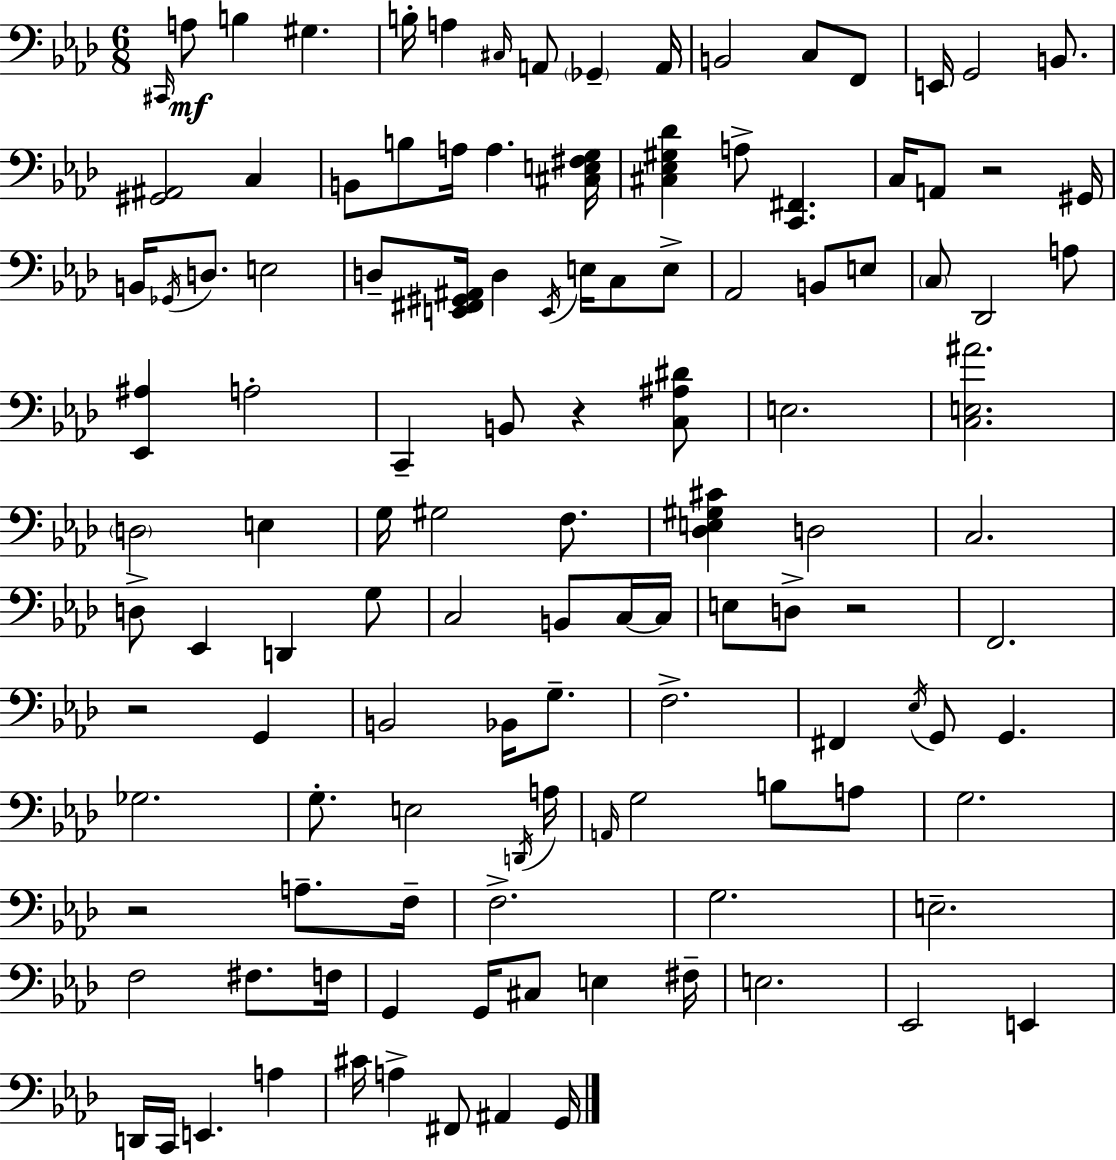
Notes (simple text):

{C#2/s} A3/e B3/q G#3/q. B3/s A3/q {C#3/s} A2/e Gb2/q A2/s B2/h C3/e F2/e E2/s G2/h B2/e. [G#2,A#2]/h C3/q B2/e B3/e A3/s A3/q. [C#3,E3,F#3,G3]/s [C#3,Eb3,G#3,Db4]/q A3/e [C2,F#2]/q. C3/s A2/e R/h G#2/s B2/s {Gb2/s} D3/e. E3/h D3/e [E2,F#2,G#2,A#2]/s D3/q {E2/s} E3/s C3/e E3/e Ab2/h B2/e E3/e C3/e Db2/h A3/e [Eb2,A#3]/q A3/h C2/q B2/e R/q [C3,A#3,D#4]/e E3/h. [C3,E3,A#4]/h. D3/h E3/q G3/s G#3/h F3/e. [Db3,E3,G#3,C#4]/q D3/h C3/h. D3/e Eb2/q D2/q G3/e C3/h B2/e C3/s C3/s E3/e D3/e R/h F2/h. R/h G2/q B2/h Bb2/s G3/e. F3/h. F#2/q {Eb3/s} G2/e G2/q. Gb3/h. G3/e. E3/h {D2/s} A3/s {A2/s} G3/h B3/e A3/e G3/h. R/h A3/e. F3/s F3/h. G3/h. E3/h. F3/h F#3/e. F3/s G2/q G2/s C#3/e E3/q F#3/s E3/h. Eb2/h E2/q D2/s C2/s E2/q. A3/q C#4/s A3/q F#2/e A#2/q G2/s